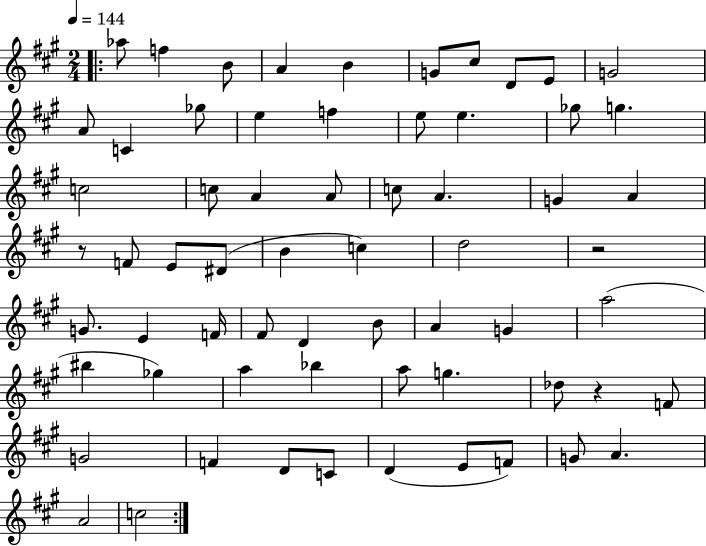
{
  \clef treble
  \numericTimeSignature
  \time 2/4
  \key a \major
  \tempo 4 = 144
  \repeat volta 2 { \bar ".|:" aes''8 f''4 b'8 | a'4 b'4 | g'8 cis''8 d'8 e'8 | g'2 | \break a'8 c'4 ges''8 | e''4 f''4 | e''8 e''4. | ges''8 g''4. | \break c''2 | c''8 a'4 a'8 | c''8 a'4. | g'4 a'4 | \break r8 f'8 e'8 dis'8( | b'4 c''4) | d''2 | r2 | \break g'8. e'4 f'16 | fis'8 d'4 b'8 | a'4 g'4 | a''2( | \break bis''4 ges''4) | a''4 bes''4 | a''8 g''4. | des''8 r4 f'8 | \break g'2 | f'4 d'8 c'8 | d'4( e'8 f'8) | g'8 a'4. | \break a'2 | c''2 | }
}